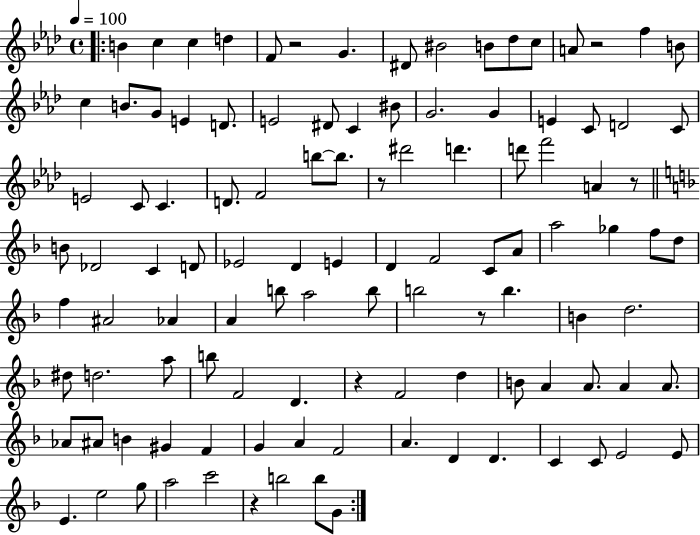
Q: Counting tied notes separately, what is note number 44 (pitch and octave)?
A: C4